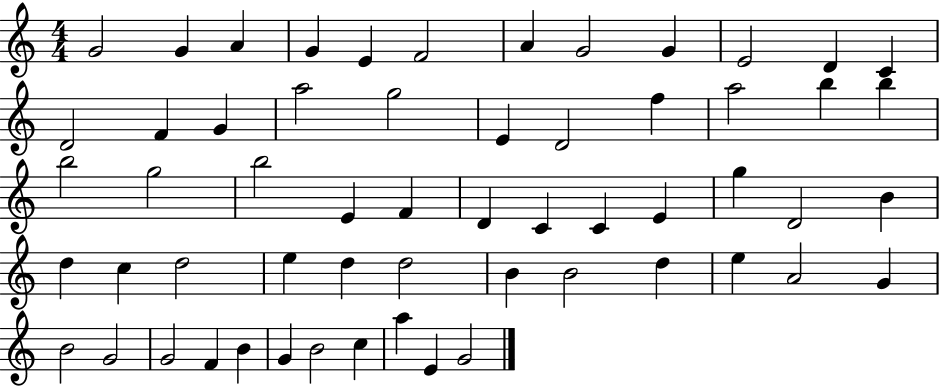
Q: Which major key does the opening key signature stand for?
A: C major